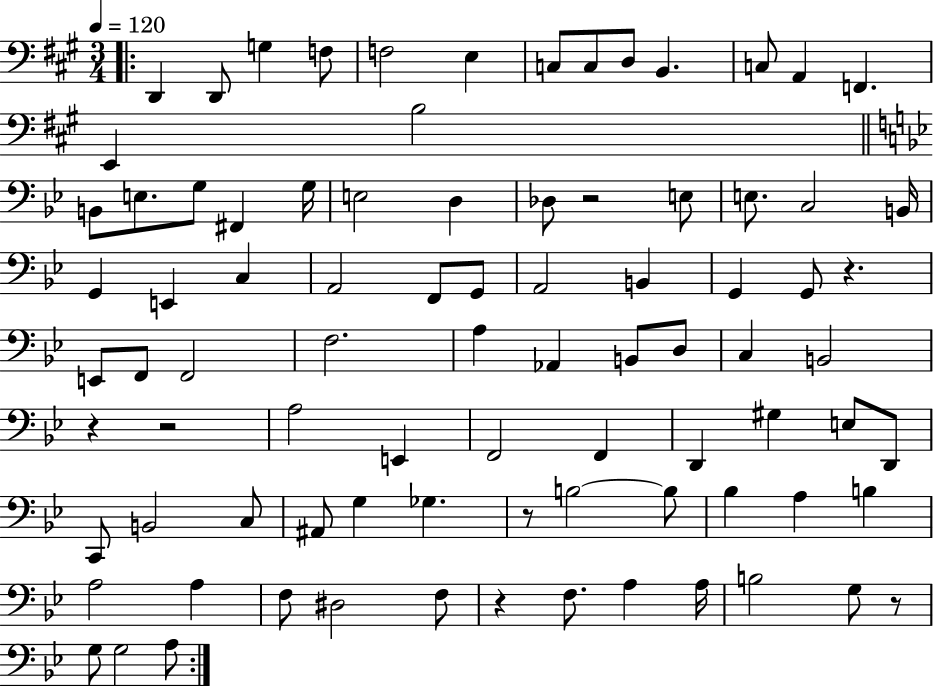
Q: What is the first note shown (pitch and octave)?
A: D2